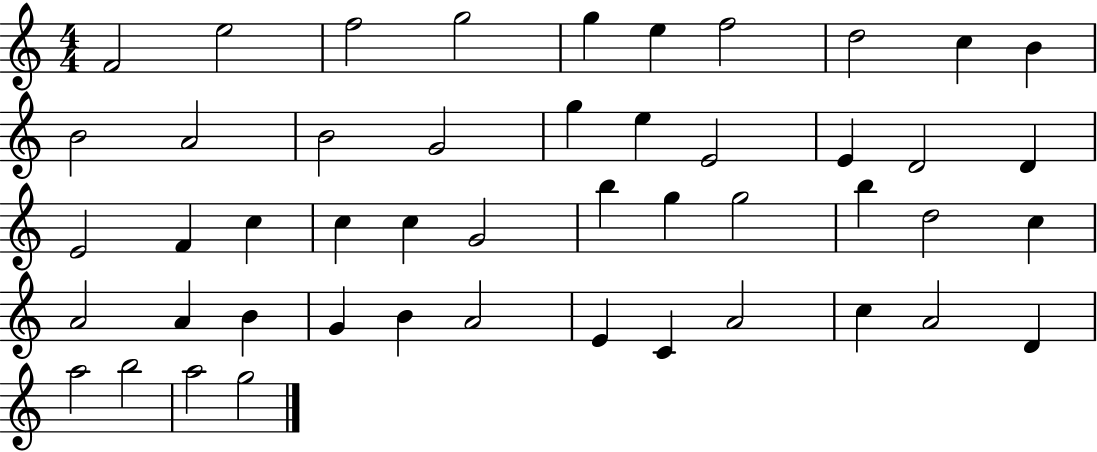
F4/h E5/h F5/h G5/h G5/q E5/q F5/h D5/h C5/q B4/q B4/h A4/h B4/h G4/h G5/q E5/q E4/h E4/q D4/h D4/q E4/h F4/q C5/q C5/q C5/q G4/h B5/q G5/q G5/h B5/q D5/h C5/q A4/h A4/q B4/q G4/q B4/q A4/h E4/q C4/q A4/h C5/q A4/h D4/q A5/h B5/h A5/h G5/h